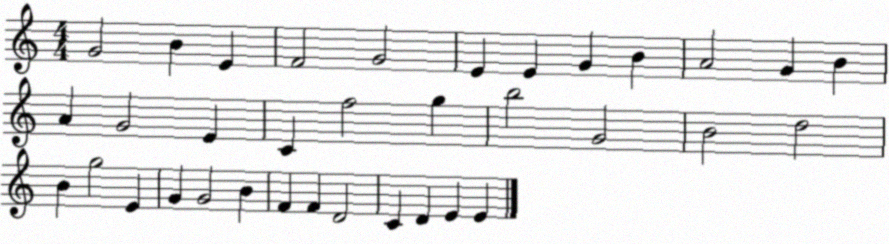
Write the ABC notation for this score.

X:1
T:
M:4/4
L:1/8
K:C
G4 B2 E2 | F4 G4 | E2 E2 G2 B2 | A4 G2 B2 |
A2 G4 E2 | C2 f4 g2 | b4 G4 | B4 d4 |
B2 g4 E2 | G2 G4 B2 | F2 F2 D4 | C2 D2 E2 E2 |]